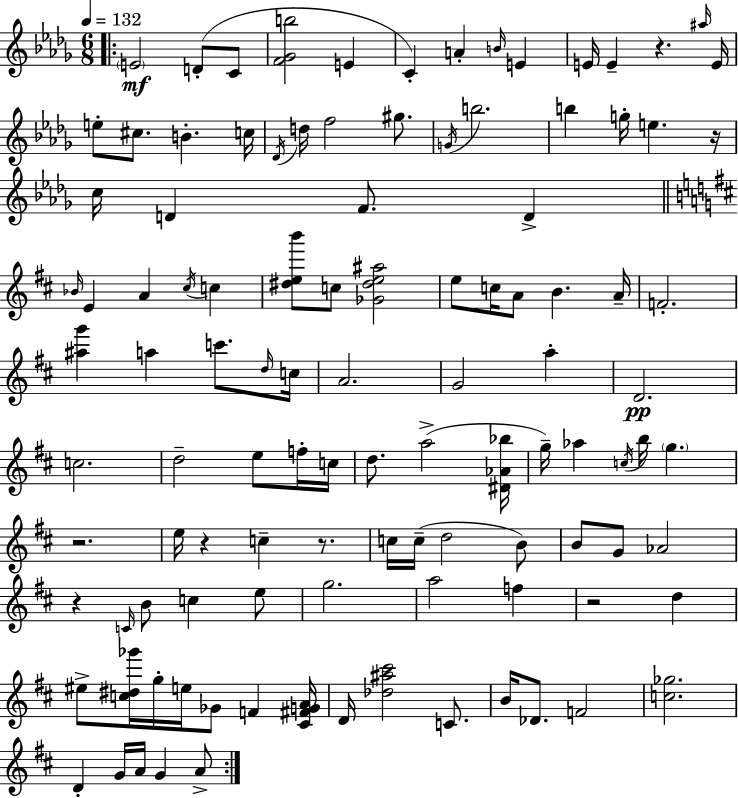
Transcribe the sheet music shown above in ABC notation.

X:1
T:
M:6/8
L:1/8
Q:1/4=132
K:Bbm
|: !mf!=E4 (.=D C | [FG=b]4 =E2 | .C2) .=A2 {=B/2} =E2 | =E/2 !tenuto!=E2 z3 {^a/2} =E/2 |
.=e ^c3/2 .=B3 =c/2 | {/D/2} =d/2 f4 ^g3/2 | {/=G/2} =b6 | =b2 .=g/2 =e3 z/2 |
c/2 =D2 F3/2 !accent!=D2 ||
K:D
{_B/2} E2 A2 {/c/2} =c2 | [^deb'] =c [_G^de^a]4 | e =c/2 A B3 !tenuto!A/2 | .=F6 |
[^ag']2 =a2 =c'3/2 {d/2} =c/2 | A6 | G4 .a2 | !pp!D6 |
=c6 | !tenuto!d4 e .=f/2 =c/2 | d3/2 (!accent!a4 [^D_A_b]/2 | !tenuto!g/2) _a2 {/=c/2} b/2 g3 |
z6 | e/2 z2 !tenuto!=c2 z3/2 | =c/2 (!tenuto!=c/2 d4 B) | B G _A4 |
z2 {=C/2} B =c2 e | g6 | a4 =f2 | z4 d2 |
!accent!^e [=c^d_g']/2 .=g/2 =e/2 _G =F2 [^C^F=GA]/2 | D/2 [_d^ac']4 =C3/2 | B/2 _D3/2 =F4 | [=c_g]6 |
.D2 G/2 A/2 G2 !accent!A :|